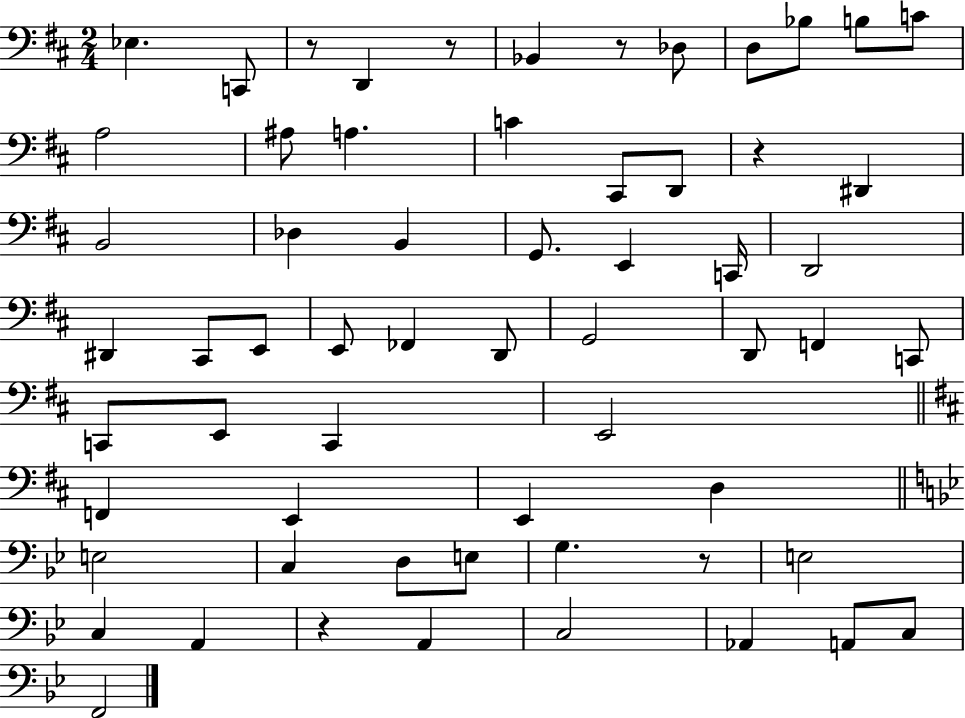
Eb3/q. C2/e R/e D2/q R/e Bb2/q R/e Db3/e D3/e Bb3/e B3/e C4/e A3/h A#3/e A3/q. C4/q C#2/e D2/e R/q D#2/q B2/h Db3/q B2/q G2/e. E2/q C2/s D2/h D#2/q C#2/e E2/e E2/e Fb2/q D2/e G2/h D2/e F2/q C2/e C2/e E2/e C2/q E2/h F2/q E2/q E2/q D3/q E3/h C3/q D3/e E3/e G3/q. R/e E3/h C3/q A2/q R/q A2/q C3/h Ab2/q A2/e C3/e F2/h